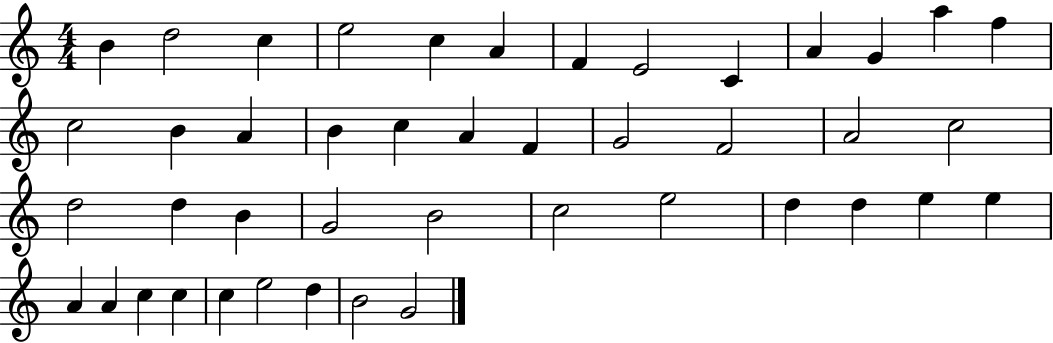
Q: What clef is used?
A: treble